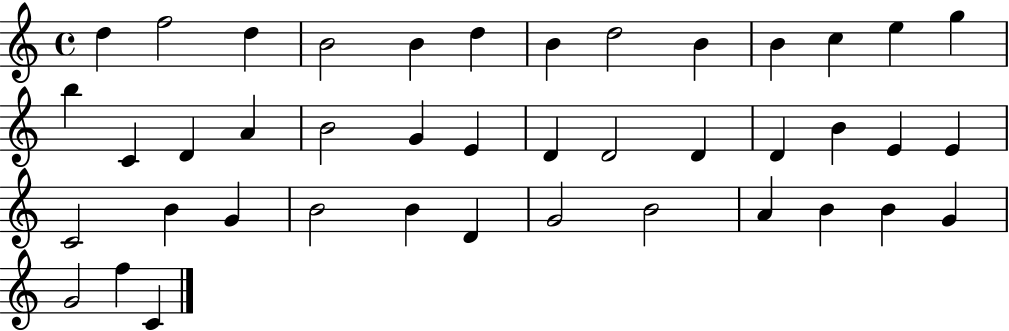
X:1
T:
M:C
L:1/8
K:C
d2 f4 d2 | B4 B2 d2 | B2 d4 B2 | B2 c2 e2 g2 |
b2 C2 D2 A2 | B4 G2 E2 | D2 D4 D2 | D2 B2 E2 E2 |
C4 B2 G2 | B4 B2 D2 | G4 B4 | A2 B2 B2 G2 |
G4 f2 C2 |]